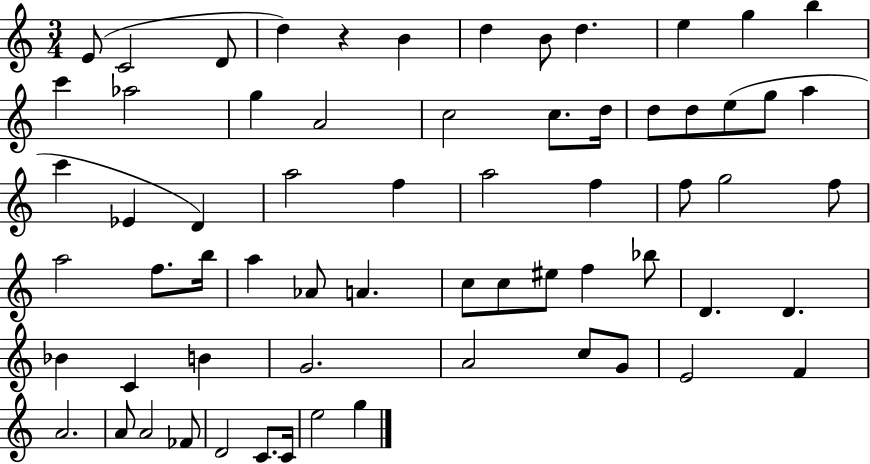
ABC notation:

X:1
T:
M:3/4
L:1/8
K:C
(E C4 D | d2) z2 B2 | d2 B d3 | e2 g2 b2 |
c'2 _a4 | g2 A4 | c4 c3/2 d/2 | d d (e g a2 |
c'2 _E2 D2) | a4 f2 | a4 f2 | f g4 f |
a4 f3/2 b/2 | a2 _A =A3 | c c ^e f2 _b | D3 D3 |
_B2 C2 =B2 | G6 | A4 c G | E4 F2 |
A6 | A A4 _F | D4 C3/2 C/2 | e4 g2 |]